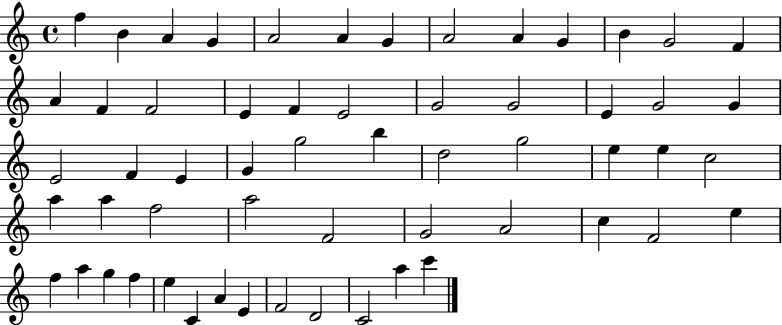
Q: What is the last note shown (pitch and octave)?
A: C6